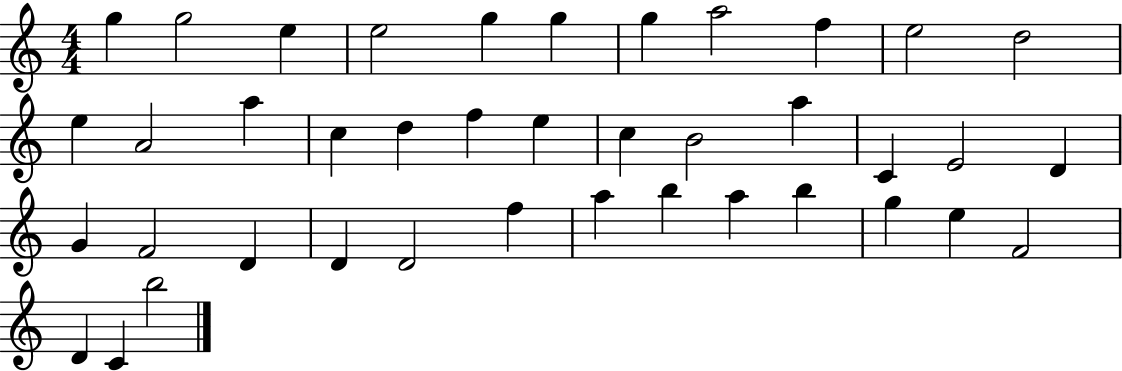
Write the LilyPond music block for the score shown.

{
  \clef treble
  \numericTimeSignature
  \time 4/4
  \key c \major
  g''4 g''2 e''4 | e''2 g''4 g''4 | g''4 a''2 f''4 | e''2 d''2 | \break e''4 a'2 a''4 | c''4 d''4 f''4 e''4 | c''4 b'2 a''4 | c'4 e'2 d'4 | \break g'4 f'2 d'4 | d'4 d'2 f''4 | a''4 b''4 a''4 b''4 | g''4 e''4 f'2 | \break d'4 c'4 b''2 | \bar "|."
}